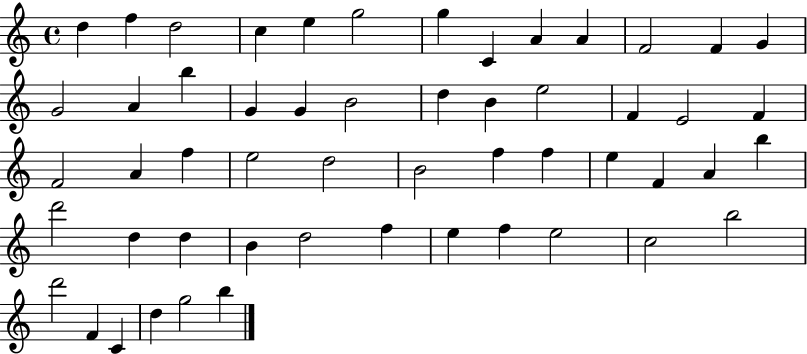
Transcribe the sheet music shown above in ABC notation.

X:1
T:
M:C
L:1/8
K:C
d2 f2 d4 | c2 e2 g4 | g2 C2 A2 A2 | F4 F2 G2 |
G4 A2 b2 | G2 G2 B4 | d2 B2 e4 | F2 E4 F2 |
F4 A2 f2 | e4 d4 | B4 f2 f2 | e2 F2 A2 b2 |
d'4 d2 d2 | B2 d4 f2 | e2 f2 e4 | c4 b4 |
d'4 F2 C2 | d2 g4 b2 |]